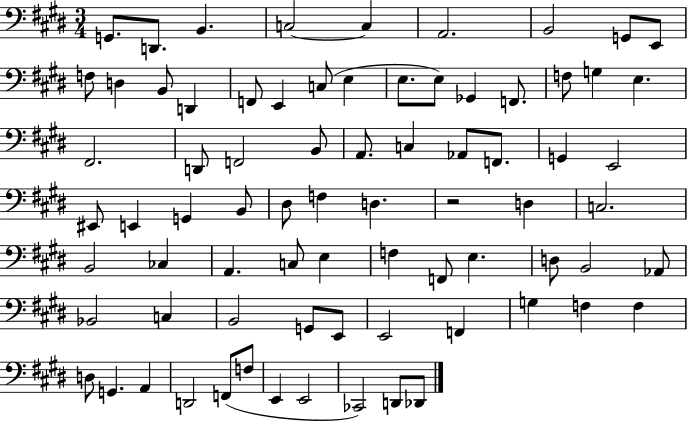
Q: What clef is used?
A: bass